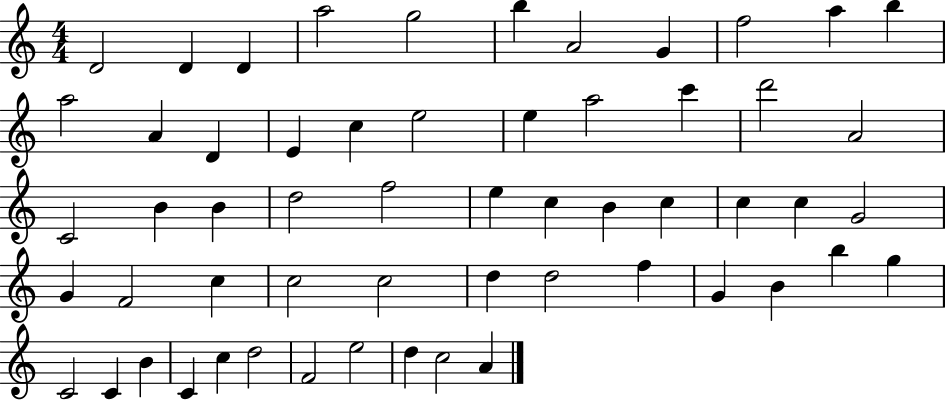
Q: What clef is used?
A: treble